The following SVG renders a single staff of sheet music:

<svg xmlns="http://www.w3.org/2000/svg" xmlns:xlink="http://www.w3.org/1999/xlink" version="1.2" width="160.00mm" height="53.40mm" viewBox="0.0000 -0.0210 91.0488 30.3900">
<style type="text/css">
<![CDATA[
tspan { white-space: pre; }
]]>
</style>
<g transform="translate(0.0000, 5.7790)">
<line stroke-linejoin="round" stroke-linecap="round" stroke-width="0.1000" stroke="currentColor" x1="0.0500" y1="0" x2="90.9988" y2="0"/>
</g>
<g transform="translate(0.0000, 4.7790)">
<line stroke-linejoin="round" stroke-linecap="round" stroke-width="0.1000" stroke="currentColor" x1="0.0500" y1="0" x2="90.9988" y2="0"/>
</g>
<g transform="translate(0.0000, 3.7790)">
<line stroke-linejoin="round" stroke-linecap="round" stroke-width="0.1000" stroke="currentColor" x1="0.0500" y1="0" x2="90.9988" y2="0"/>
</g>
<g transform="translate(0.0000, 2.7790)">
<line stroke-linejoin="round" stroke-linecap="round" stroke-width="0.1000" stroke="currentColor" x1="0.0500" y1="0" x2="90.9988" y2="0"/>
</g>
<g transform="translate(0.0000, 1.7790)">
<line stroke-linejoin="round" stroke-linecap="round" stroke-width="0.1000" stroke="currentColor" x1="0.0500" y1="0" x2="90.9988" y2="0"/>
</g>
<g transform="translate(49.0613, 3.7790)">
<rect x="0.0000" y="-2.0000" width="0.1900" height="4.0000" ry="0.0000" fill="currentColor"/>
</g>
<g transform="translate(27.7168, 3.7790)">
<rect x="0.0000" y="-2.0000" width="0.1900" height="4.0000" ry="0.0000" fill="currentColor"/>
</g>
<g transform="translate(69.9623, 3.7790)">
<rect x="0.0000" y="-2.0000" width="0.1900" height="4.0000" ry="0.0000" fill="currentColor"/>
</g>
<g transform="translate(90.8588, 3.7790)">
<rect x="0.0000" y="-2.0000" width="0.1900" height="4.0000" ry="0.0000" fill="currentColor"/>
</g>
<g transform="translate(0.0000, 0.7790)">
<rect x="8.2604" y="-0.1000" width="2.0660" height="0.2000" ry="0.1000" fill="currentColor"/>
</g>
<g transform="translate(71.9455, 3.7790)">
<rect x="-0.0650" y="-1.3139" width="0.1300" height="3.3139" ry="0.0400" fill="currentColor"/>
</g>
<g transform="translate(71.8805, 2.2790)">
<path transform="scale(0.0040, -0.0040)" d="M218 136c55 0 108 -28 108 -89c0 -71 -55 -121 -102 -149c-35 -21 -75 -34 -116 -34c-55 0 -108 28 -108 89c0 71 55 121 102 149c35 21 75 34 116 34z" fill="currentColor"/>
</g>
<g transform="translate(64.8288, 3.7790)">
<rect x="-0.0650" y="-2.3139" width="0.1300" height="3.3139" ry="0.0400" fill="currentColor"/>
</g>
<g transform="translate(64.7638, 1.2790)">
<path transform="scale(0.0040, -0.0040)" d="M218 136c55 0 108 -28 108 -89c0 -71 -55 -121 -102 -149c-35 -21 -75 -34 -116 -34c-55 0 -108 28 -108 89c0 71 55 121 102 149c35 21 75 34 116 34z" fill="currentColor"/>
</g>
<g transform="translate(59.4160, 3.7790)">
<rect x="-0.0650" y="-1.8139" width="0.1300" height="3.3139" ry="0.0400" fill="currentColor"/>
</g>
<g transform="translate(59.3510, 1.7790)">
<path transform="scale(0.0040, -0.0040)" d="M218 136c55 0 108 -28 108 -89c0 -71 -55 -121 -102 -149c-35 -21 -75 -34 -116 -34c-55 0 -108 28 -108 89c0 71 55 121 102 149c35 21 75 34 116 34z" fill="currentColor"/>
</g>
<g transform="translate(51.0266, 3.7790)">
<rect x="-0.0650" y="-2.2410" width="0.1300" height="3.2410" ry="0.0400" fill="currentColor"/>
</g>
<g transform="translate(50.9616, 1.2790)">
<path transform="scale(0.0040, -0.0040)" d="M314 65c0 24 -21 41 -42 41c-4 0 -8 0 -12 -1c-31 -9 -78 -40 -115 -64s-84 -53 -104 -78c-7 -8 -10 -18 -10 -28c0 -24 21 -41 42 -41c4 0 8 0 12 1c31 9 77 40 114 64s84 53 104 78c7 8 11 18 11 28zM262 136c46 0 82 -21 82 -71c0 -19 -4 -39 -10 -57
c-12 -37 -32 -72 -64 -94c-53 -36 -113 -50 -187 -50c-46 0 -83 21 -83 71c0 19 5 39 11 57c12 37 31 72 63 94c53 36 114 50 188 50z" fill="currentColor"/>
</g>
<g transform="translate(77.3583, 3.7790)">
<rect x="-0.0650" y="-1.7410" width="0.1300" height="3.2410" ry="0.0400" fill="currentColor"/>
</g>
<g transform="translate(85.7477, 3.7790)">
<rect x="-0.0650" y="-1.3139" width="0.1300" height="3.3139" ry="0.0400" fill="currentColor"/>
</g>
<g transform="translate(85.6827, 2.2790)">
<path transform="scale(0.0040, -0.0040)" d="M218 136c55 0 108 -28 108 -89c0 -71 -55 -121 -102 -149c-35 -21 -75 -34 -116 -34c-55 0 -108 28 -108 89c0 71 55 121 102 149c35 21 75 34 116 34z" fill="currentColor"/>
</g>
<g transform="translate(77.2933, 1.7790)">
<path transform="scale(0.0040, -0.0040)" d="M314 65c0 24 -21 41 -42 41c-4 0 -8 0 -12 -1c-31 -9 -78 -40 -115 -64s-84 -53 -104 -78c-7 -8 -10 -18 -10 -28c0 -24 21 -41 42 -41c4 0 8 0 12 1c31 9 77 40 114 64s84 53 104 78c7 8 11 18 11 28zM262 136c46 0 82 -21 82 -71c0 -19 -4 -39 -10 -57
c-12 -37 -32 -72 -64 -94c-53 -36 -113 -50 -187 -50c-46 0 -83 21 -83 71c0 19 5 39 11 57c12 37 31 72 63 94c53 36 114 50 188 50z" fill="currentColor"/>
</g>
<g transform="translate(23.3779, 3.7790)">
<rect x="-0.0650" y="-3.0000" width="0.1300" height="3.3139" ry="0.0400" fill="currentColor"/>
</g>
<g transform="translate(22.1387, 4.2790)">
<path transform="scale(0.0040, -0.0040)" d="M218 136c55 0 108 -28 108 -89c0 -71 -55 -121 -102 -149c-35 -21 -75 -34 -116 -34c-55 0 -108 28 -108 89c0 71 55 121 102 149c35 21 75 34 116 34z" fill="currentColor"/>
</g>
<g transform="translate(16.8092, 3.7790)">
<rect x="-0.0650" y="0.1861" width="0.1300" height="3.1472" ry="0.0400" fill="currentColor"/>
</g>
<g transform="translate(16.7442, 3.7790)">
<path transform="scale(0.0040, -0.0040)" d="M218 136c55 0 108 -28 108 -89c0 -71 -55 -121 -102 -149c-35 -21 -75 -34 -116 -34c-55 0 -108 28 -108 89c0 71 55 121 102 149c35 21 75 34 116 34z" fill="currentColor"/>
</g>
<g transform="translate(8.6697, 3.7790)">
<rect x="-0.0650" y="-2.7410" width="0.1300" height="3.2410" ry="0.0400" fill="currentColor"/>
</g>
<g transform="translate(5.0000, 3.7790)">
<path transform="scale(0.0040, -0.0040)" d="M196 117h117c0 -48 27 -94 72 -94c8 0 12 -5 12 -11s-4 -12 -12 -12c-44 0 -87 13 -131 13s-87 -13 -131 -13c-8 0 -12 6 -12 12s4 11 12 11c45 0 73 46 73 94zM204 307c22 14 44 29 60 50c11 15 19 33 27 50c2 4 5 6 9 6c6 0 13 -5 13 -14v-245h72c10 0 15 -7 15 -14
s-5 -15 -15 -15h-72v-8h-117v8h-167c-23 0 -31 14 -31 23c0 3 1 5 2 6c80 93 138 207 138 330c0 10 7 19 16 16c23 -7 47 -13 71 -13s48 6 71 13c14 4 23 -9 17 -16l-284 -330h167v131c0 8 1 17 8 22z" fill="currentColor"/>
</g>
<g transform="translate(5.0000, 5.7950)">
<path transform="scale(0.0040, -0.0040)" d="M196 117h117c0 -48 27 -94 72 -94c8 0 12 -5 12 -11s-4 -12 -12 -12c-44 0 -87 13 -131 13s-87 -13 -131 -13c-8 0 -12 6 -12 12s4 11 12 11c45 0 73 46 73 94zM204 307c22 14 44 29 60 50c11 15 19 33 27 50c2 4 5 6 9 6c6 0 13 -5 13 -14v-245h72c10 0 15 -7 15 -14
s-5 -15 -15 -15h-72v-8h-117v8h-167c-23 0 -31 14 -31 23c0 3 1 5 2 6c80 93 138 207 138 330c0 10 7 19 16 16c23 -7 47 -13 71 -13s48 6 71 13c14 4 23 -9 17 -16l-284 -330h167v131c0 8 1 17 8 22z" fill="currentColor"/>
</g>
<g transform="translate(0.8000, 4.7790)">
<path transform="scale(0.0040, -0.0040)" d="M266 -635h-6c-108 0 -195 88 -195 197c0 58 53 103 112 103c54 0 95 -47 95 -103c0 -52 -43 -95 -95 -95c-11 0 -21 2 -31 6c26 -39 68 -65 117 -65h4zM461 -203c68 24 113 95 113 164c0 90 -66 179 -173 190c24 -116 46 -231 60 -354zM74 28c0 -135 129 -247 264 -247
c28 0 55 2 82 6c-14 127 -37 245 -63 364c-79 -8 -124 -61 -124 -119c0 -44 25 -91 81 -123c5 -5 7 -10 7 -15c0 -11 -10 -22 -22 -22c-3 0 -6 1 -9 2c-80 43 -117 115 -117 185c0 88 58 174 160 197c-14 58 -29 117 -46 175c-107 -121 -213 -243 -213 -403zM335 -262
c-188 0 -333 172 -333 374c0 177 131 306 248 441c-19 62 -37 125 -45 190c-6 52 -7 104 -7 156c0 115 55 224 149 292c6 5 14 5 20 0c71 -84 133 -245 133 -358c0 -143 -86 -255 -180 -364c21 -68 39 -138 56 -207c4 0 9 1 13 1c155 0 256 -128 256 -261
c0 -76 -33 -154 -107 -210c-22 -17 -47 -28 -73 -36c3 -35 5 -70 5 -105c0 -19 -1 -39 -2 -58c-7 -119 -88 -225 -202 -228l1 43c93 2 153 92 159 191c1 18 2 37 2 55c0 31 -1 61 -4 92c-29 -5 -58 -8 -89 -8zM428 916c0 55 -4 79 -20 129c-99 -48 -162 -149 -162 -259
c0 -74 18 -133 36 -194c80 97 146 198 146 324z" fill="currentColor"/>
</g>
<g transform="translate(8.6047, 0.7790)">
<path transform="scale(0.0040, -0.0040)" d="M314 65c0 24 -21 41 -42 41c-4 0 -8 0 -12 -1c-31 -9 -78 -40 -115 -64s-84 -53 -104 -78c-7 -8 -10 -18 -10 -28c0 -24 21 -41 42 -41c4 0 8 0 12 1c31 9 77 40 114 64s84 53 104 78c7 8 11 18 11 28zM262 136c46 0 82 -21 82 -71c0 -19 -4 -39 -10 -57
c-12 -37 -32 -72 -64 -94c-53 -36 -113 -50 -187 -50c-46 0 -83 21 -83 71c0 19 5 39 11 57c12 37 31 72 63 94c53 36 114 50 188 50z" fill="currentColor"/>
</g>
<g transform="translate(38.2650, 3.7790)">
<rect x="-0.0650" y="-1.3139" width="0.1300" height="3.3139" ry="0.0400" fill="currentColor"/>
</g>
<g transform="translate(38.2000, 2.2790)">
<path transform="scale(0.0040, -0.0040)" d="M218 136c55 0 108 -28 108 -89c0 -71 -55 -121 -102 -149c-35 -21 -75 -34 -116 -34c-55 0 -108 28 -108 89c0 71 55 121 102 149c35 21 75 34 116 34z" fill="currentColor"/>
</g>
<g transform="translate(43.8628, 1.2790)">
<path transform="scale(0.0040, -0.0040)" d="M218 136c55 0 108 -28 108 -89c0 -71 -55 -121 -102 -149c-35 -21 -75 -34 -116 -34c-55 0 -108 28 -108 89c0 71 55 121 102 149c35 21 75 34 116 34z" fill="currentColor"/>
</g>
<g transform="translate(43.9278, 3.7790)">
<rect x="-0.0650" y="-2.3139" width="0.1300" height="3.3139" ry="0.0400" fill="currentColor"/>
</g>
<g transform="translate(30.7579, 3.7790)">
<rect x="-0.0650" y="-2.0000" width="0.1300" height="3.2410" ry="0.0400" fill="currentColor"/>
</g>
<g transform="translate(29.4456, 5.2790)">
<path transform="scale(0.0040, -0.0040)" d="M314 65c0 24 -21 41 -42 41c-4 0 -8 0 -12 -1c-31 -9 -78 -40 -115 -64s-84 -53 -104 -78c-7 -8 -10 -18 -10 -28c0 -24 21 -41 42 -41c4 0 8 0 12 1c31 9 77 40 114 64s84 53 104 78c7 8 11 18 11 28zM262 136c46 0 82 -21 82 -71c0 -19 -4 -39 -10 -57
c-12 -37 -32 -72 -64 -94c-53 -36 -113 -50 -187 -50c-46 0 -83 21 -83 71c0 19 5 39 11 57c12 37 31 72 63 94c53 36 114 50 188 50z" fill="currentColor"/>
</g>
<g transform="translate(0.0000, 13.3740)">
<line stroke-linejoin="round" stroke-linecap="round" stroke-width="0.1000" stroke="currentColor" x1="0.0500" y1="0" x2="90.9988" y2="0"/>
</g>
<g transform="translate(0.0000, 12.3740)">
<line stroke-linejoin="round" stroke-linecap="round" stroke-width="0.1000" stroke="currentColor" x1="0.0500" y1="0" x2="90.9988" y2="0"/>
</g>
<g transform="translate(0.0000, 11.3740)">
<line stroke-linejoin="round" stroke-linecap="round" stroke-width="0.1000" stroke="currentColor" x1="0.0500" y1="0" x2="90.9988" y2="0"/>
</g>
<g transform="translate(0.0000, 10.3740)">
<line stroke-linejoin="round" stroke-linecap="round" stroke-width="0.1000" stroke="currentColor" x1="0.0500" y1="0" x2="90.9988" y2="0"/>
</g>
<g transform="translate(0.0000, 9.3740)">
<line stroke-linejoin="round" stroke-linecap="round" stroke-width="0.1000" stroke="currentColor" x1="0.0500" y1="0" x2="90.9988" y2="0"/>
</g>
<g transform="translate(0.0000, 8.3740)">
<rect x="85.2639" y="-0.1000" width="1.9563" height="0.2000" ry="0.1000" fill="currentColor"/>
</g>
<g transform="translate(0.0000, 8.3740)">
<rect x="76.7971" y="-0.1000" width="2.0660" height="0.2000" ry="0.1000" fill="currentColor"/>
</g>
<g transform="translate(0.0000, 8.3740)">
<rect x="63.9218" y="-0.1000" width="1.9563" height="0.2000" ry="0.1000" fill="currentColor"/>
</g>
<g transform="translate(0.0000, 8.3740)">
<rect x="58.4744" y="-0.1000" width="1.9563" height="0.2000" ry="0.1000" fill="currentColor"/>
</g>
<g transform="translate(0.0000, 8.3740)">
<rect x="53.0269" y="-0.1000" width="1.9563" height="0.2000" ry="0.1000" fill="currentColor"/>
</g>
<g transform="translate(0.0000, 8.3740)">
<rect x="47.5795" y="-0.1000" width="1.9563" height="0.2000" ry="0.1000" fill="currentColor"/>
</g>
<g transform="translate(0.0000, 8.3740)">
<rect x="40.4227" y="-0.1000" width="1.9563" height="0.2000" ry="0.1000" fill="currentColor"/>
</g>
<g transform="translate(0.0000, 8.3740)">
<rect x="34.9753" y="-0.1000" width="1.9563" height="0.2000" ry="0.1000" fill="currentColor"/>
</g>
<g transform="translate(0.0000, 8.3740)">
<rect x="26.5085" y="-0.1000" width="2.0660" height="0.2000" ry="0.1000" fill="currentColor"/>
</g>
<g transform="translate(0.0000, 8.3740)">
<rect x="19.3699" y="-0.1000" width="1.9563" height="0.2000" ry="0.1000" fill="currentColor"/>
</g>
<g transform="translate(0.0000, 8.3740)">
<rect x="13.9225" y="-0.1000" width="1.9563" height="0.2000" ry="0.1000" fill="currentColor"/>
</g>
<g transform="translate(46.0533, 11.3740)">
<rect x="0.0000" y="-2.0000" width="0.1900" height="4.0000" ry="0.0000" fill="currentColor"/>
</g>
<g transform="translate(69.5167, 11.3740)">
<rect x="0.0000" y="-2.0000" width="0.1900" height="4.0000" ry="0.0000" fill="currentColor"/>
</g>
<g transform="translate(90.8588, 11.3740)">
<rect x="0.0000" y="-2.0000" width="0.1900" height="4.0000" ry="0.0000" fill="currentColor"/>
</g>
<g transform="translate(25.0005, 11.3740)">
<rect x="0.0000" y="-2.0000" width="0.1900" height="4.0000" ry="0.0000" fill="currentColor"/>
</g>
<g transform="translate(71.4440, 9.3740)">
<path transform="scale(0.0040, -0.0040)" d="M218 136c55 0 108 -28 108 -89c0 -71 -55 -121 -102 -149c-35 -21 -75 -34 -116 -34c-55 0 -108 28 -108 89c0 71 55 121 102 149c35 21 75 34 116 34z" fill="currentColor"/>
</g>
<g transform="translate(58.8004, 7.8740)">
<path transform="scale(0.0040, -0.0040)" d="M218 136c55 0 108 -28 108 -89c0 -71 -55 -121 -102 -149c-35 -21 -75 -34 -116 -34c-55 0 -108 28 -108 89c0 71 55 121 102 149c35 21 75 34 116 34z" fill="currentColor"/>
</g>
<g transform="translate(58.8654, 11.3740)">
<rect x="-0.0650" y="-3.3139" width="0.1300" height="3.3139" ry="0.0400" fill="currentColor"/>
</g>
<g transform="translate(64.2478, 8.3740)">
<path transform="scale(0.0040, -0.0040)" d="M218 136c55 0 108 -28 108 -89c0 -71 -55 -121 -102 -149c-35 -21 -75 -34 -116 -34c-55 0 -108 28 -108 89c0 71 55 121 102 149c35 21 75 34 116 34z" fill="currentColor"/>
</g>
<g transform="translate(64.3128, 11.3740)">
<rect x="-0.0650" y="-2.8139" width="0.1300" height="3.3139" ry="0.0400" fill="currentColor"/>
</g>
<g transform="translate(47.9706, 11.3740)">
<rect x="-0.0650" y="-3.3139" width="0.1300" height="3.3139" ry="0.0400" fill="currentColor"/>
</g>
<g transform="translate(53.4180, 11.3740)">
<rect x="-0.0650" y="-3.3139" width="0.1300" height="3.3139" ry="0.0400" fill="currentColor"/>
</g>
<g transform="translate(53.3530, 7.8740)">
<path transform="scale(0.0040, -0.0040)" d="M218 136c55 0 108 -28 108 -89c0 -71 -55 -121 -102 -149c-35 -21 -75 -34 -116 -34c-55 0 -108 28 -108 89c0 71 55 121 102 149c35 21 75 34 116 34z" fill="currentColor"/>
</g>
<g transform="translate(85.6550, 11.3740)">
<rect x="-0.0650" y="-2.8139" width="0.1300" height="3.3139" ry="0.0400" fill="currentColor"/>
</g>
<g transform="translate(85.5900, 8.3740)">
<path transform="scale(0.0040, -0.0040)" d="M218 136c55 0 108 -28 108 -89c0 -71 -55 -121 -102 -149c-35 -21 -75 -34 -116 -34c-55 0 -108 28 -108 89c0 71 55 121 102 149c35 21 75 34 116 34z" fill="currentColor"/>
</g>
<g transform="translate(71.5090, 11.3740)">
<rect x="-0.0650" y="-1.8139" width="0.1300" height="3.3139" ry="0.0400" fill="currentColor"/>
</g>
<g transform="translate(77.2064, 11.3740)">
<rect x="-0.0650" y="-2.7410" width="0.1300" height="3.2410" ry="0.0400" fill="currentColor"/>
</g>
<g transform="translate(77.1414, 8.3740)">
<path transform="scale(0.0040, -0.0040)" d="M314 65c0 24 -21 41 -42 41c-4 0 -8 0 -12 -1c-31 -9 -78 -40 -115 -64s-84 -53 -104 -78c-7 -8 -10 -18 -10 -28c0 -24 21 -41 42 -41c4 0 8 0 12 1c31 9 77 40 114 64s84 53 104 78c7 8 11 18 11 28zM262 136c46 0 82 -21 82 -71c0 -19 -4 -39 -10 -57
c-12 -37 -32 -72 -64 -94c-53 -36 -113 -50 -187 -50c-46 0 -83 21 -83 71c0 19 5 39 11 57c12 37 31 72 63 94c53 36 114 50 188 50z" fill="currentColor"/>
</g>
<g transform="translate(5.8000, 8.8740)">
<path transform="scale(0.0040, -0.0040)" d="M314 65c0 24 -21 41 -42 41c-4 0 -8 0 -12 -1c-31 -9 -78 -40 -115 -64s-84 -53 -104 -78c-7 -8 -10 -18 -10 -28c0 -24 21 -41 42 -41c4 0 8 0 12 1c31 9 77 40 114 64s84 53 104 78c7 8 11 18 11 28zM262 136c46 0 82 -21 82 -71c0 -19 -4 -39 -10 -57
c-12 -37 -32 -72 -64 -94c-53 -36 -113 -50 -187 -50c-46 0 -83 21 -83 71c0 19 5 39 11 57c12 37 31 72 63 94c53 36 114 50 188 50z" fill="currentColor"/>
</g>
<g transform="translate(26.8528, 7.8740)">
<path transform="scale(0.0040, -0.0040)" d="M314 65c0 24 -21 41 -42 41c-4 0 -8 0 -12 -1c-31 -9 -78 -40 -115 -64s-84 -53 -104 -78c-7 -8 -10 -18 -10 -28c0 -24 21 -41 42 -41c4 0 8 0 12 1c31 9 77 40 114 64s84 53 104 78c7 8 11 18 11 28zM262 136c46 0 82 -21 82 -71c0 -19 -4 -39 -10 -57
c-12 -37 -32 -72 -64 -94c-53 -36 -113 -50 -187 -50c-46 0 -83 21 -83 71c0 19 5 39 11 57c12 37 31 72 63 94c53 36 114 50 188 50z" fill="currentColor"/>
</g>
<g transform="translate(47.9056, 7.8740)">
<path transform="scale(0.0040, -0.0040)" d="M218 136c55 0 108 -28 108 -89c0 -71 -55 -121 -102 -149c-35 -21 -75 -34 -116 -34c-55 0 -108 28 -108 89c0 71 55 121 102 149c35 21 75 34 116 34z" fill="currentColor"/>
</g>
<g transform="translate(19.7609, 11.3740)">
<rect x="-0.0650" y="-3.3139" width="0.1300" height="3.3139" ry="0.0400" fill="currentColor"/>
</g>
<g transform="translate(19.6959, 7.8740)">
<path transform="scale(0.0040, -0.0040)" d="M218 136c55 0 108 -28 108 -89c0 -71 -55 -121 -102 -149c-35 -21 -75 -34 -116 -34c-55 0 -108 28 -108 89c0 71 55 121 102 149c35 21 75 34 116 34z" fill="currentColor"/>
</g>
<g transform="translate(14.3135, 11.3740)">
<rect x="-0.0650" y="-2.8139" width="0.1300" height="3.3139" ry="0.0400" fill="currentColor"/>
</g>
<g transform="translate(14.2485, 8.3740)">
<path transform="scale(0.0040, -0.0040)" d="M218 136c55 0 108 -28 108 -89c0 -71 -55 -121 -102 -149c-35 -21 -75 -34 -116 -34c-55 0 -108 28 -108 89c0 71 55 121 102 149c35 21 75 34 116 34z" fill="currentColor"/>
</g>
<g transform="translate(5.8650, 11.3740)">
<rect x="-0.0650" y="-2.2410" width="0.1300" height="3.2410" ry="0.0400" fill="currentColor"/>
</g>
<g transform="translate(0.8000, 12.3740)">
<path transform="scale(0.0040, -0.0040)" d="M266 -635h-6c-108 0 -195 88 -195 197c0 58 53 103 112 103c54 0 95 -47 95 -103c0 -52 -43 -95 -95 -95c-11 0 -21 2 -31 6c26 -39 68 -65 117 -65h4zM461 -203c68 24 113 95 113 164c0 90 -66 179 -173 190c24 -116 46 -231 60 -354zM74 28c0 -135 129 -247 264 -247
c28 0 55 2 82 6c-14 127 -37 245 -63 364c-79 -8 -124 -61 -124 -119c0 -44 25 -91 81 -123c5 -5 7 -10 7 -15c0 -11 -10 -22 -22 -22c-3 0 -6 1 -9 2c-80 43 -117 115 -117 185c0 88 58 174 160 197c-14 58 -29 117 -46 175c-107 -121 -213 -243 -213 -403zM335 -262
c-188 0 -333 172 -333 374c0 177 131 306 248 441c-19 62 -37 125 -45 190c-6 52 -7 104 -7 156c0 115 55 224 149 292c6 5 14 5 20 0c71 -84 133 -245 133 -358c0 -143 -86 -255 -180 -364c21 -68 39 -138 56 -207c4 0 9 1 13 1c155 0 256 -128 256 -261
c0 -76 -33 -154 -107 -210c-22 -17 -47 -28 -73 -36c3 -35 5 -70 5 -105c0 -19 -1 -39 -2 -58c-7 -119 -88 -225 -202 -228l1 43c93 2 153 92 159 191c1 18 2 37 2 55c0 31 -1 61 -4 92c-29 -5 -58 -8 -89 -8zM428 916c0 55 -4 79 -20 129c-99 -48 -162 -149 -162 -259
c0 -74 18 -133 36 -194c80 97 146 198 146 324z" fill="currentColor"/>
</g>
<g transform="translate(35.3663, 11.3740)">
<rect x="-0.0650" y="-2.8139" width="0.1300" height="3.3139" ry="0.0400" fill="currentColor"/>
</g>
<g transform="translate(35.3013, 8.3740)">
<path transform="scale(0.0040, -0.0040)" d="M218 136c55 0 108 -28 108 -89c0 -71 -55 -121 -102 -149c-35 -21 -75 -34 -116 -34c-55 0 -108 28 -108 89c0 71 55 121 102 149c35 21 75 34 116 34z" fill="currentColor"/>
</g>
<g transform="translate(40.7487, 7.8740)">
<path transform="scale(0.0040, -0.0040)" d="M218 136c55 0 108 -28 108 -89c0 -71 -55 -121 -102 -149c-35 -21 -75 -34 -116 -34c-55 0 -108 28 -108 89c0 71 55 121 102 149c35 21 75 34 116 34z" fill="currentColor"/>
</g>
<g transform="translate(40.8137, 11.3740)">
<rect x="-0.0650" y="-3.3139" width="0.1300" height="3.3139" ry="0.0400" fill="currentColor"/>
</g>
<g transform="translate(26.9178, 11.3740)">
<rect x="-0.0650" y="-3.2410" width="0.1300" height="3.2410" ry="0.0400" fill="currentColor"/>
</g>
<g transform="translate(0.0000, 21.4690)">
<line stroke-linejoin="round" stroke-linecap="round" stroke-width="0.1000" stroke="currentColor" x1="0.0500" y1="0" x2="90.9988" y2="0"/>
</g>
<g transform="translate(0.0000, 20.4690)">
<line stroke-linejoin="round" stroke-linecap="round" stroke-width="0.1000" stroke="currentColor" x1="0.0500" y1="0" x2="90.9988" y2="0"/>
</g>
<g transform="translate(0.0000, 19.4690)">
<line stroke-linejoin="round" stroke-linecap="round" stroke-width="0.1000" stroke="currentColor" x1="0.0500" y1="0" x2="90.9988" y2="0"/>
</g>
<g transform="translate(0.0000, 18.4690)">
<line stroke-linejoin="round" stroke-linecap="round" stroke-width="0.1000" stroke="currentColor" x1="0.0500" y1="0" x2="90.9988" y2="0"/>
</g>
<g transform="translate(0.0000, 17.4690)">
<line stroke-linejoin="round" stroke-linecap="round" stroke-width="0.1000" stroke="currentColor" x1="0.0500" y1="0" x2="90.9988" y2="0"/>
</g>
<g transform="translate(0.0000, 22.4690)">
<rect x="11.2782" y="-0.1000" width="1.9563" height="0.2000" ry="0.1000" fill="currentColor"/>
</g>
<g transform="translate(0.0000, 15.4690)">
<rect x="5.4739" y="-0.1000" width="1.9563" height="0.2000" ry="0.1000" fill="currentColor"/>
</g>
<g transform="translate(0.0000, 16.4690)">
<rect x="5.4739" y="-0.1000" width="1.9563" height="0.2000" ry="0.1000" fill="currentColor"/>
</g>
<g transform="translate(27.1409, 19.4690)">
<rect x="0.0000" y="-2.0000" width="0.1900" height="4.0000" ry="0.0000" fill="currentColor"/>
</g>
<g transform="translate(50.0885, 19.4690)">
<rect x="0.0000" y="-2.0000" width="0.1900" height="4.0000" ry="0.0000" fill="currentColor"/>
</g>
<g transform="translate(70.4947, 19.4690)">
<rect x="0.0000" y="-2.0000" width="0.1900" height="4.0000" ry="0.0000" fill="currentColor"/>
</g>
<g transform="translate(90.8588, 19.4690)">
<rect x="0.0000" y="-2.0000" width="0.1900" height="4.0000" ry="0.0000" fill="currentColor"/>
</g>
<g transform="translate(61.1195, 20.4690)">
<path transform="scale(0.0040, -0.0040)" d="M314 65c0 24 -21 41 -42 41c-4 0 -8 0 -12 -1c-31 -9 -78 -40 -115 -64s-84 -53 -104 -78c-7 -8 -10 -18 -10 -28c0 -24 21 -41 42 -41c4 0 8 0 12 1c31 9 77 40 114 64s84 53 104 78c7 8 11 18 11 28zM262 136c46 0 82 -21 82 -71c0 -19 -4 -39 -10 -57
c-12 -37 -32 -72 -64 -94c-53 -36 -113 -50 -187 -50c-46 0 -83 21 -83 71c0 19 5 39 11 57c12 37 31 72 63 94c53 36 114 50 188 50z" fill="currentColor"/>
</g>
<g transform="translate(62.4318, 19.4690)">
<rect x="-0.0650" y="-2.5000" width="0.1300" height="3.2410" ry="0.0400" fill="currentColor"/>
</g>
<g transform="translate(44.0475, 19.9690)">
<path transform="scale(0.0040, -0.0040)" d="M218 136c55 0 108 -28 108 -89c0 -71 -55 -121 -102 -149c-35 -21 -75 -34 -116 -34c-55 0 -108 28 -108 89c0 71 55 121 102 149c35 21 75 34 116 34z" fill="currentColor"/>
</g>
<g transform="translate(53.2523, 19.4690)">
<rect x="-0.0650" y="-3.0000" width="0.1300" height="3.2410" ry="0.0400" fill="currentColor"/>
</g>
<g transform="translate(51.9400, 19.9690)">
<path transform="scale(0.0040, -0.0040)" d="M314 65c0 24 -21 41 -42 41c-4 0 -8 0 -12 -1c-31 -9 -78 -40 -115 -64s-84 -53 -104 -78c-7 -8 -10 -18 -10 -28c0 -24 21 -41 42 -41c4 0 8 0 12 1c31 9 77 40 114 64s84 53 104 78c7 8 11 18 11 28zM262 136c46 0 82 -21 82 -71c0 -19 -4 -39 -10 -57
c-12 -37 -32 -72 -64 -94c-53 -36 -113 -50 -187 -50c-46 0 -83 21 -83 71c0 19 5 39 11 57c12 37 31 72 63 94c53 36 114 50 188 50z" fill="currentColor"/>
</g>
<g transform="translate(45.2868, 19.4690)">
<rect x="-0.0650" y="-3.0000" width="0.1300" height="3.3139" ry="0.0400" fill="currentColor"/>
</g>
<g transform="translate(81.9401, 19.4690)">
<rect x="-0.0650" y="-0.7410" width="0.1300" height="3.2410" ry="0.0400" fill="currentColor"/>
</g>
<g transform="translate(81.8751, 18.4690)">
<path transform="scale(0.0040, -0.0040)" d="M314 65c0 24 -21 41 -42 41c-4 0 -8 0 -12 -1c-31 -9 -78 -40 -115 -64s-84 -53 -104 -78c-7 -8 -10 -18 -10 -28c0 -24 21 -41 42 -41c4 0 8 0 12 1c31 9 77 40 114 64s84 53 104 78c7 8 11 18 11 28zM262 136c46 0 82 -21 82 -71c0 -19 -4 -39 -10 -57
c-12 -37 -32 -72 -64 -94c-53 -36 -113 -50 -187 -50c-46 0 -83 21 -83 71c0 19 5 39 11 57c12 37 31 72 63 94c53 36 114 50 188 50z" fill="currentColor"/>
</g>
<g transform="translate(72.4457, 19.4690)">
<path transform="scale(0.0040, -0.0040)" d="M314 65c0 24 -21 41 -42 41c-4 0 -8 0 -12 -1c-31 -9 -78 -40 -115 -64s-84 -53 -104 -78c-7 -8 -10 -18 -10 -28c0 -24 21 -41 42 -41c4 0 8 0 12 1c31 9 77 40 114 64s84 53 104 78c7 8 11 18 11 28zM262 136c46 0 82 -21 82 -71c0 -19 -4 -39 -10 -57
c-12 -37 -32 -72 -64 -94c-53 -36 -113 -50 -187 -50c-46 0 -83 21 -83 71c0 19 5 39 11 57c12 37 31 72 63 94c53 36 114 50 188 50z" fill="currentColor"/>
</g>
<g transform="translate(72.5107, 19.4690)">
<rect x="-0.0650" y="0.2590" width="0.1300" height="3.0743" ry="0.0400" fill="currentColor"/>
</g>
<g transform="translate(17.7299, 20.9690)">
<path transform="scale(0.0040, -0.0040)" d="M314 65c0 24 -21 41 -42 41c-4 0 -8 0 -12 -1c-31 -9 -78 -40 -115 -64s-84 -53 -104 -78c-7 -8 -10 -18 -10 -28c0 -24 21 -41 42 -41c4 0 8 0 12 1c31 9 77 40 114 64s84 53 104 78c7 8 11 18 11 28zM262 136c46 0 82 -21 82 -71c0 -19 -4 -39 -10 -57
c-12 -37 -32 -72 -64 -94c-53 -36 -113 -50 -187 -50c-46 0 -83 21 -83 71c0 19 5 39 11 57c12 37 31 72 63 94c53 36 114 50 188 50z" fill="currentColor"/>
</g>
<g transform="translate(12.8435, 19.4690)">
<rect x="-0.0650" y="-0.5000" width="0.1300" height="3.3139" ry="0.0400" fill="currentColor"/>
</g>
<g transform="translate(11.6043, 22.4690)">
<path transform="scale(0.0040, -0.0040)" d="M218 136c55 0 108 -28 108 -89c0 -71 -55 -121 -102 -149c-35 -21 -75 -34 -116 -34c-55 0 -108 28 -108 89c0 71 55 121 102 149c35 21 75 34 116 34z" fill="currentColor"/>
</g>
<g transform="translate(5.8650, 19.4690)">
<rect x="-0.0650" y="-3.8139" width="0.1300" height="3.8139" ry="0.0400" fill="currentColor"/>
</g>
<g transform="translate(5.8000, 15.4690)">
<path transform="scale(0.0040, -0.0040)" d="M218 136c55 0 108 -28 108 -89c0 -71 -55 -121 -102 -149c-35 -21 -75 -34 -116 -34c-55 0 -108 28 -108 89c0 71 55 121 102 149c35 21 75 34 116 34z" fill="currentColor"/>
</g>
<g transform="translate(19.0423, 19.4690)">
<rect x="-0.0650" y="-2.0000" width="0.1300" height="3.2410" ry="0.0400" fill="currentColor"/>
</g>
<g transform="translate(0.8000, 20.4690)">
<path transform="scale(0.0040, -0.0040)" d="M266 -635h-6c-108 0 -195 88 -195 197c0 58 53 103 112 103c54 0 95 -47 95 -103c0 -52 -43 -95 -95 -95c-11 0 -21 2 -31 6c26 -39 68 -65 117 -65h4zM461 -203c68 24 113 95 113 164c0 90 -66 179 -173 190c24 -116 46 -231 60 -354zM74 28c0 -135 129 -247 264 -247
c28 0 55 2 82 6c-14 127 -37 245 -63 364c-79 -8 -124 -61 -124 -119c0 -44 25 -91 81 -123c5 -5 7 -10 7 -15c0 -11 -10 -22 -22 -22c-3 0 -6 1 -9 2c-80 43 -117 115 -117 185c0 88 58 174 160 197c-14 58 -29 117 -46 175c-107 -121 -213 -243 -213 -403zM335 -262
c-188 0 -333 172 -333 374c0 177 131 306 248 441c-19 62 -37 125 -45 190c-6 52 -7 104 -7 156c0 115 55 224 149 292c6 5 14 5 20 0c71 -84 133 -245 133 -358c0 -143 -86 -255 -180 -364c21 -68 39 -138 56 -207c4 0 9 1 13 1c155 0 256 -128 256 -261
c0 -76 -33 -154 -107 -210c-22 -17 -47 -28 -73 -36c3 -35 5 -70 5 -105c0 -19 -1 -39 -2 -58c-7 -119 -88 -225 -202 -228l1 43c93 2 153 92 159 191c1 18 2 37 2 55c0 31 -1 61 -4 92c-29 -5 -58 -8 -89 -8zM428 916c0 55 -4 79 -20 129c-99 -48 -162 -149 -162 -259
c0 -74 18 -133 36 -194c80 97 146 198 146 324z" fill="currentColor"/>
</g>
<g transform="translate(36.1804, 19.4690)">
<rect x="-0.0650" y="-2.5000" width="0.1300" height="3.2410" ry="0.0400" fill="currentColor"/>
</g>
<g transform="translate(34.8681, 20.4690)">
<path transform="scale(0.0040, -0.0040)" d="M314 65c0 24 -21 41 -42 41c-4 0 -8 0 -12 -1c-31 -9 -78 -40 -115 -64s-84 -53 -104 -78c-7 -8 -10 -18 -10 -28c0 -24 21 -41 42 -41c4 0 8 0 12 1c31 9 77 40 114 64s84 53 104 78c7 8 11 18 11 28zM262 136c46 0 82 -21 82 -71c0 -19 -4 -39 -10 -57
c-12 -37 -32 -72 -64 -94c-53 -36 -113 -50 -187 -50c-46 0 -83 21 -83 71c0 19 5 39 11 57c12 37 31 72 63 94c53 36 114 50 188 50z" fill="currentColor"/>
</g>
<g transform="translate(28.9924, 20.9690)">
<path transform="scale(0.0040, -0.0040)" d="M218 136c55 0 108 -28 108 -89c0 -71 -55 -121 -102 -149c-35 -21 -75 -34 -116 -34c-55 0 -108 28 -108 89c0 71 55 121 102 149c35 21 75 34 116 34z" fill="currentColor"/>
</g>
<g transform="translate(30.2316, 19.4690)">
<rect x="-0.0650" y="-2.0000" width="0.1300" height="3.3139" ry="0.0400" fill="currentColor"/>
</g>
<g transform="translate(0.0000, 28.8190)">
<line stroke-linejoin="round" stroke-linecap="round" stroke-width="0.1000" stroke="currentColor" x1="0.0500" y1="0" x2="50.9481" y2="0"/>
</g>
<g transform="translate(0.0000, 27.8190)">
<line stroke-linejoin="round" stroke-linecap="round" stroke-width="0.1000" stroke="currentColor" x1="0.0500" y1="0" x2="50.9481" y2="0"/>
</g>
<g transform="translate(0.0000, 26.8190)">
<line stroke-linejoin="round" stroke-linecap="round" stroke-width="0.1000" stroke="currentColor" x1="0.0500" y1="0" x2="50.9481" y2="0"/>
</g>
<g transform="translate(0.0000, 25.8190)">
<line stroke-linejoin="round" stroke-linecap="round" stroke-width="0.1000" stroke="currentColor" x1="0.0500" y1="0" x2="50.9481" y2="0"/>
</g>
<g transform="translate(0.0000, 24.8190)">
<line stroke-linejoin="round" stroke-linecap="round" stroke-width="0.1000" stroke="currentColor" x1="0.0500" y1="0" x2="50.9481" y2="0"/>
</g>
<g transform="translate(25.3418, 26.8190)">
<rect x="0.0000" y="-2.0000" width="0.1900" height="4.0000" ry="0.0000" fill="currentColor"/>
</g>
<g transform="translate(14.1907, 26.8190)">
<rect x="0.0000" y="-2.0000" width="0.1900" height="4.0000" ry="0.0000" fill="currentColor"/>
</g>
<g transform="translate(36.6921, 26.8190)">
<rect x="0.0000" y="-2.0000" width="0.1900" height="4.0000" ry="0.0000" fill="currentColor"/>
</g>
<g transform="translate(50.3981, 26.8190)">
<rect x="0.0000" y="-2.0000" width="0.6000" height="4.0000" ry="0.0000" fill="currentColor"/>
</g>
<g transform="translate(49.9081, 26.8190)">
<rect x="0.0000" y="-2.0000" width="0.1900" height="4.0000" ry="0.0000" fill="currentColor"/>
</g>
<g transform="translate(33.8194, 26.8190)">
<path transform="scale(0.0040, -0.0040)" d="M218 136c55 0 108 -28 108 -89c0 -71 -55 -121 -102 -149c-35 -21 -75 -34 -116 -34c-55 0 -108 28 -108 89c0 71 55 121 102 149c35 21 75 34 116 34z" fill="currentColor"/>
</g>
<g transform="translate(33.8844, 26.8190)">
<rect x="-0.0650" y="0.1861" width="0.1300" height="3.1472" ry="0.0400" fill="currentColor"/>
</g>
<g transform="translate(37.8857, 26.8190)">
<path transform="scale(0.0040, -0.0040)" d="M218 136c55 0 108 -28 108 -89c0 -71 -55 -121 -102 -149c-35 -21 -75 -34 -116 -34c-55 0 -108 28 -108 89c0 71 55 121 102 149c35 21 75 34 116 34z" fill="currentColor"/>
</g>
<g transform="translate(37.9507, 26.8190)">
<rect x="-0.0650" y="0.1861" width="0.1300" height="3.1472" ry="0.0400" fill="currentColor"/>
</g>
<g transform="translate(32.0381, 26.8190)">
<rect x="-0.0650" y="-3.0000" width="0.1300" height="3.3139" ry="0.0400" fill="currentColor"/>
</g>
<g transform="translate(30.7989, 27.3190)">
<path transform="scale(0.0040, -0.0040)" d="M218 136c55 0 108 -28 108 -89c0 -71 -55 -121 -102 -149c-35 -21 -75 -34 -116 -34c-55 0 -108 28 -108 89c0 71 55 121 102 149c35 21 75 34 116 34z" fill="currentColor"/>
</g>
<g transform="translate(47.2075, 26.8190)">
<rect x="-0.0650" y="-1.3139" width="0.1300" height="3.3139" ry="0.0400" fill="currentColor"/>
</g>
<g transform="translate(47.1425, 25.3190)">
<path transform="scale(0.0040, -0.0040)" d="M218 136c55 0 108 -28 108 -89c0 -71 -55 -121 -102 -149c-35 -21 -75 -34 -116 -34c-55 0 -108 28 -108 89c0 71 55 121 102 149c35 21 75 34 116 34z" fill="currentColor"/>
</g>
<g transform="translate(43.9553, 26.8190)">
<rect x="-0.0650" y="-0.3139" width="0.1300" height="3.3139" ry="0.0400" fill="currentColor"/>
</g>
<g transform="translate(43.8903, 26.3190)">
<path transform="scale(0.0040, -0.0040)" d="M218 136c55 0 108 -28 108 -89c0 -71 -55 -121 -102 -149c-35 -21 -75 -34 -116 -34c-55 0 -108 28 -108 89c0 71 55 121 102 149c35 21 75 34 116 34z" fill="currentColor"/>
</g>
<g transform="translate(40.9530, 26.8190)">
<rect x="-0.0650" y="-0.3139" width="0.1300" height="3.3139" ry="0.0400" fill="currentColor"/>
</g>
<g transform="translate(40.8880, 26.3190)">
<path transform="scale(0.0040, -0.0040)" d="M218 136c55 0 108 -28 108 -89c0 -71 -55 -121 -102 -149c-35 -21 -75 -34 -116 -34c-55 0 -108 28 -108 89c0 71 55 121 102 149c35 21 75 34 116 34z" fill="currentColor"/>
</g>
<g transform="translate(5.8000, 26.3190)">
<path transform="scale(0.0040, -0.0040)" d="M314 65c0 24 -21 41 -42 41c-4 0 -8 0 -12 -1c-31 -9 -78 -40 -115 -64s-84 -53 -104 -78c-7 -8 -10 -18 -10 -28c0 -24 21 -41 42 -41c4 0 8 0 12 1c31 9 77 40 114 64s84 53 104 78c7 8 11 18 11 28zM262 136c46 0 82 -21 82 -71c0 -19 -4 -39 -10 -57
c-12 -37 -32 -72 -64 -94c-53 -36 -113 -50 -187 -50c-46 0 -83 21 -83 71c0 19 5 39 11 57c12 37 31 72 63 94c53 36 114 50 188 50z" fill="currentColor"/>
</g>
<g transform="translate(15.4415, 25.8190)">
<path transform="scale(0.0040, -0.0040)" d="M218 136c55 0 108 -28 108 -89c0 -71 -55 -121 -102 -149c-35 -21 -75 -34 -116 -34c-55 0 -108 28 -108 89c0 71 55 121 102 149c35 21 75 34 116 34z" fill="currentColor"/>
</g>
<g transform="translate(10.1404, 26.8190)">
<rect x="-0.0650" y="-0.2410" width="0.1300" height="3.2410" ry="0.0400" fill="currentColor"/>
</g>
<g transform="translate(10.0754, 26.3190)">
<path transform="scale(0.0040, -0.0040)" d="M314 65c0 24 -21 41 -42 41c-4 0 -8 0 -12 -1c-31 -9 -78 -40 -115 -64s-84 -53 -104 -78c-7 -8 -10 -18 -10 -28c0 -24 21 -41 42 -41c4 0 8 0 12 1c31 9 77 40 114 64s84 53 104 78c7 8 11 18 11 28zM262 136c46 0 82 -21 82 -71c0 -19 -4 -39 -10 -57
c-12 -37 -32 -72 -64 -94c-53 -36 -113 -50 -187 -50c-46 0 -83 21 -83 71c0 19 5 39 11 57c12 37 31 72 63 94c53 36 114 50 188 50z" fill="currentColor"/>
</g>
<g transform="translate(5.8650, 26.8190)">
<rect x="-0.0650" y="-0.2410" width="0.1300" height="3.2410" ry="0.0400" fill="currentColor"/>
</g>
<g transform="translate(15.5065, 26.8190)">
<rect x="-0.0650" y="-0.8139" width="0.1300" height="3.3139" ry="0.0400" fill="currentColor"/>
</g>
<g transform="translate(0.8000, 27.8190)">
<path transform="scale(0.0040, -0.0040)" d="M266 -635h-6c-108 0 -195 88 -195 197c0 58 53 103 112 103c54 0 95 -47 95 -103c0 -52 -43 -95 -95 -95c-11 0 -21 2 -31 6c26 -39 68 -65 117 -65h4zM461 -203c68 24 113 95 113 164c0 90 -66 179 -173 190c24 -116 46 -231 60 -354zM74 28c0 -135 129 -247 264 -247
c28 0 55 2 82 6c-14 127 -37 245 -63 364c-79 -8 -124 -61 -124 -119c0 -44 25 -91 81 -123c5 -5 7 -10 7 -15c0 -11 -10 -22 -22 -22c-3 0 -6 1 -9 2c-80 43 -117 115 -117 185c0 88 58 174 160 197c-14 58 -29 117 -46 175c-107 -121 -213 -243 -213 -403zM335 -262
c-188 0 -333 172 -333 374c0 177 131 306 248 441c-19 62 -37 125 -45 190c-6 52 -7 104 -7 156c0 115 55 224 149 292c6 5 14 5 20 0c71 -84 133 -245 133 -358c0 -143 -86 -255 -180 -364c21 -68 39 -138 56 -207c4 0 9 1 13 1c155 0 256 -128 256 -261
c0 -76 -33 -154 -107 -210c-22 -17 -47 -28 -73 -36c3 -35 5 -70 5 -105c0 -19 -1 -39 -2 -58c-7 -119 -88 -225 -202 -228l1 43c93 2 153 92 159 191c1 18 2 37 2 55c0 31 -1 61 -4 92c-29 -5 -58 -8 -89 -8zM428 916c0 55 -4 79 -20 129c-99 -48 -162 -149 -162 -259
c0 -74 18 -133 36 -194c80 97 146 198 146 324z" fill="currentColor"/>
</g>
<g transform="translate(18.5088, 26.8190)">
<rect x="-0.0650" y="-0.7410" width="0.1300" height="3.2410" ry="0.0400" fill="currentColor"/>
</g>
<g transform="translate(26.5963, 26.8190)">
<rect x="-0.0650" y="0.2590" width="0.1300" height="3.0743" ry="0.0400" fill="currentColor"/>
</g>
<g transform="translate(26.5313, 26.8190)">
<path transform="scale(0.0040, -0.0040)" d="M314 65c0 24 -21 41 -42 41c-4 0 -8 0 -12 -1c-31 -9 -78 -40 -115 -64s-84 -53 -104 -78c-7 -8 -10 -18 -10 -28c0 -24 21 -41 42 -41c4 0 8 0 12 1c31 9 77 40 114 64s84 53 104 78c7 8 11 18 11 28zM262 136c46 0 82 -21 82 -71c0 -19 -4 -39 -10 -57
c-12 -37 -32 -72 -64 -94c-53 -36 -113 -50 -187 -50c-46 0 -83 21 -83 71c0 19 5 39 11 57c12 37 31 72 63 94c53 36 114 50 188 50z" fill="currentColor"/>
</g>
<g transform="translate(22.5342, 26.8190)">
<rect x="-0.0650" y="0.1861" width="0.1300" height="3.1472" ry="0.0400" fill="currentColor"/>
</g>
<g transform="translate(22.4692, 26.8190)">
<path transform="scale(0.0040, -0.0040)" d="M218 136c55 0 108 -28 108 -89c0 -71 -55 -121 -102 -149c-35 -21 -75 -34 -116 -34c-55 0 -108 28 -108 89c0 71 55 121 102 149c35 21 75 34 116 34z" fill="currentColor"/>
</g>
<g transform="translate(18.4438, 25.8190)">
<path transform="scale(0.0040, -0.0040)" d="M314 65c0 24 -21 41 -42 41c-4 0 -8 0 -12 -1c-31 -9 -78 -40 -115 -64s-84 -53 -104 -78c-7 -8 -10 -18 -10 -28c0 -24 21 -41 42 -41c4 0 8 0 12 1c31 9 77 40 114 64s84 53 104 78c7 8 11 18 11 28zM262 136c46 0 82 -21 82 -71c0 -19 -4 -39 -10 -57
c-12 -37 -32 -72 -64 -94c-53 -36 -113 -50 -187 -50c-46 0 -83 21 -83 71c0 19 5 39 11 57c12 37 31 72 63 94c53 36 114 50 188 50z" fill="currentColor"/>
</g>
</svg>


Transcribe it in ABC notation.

X:1
T:
M:4/4
L:1/8
K:C
a4 B2 A2 | F4 e2 g2 | g4 f2 g2 | e2 f4 e2 |
g4 a2 b2 | b4 a2 b2 | b2 b2 b2 a2 | f2 a4 a2 |
c'2 C2 F4 | F2 G4 A2 | A4 G4 | B4 d4 |
c4 c4 | d2 d4 B2 | B4 A2 B2 | B2 c2 c2 e2 |]